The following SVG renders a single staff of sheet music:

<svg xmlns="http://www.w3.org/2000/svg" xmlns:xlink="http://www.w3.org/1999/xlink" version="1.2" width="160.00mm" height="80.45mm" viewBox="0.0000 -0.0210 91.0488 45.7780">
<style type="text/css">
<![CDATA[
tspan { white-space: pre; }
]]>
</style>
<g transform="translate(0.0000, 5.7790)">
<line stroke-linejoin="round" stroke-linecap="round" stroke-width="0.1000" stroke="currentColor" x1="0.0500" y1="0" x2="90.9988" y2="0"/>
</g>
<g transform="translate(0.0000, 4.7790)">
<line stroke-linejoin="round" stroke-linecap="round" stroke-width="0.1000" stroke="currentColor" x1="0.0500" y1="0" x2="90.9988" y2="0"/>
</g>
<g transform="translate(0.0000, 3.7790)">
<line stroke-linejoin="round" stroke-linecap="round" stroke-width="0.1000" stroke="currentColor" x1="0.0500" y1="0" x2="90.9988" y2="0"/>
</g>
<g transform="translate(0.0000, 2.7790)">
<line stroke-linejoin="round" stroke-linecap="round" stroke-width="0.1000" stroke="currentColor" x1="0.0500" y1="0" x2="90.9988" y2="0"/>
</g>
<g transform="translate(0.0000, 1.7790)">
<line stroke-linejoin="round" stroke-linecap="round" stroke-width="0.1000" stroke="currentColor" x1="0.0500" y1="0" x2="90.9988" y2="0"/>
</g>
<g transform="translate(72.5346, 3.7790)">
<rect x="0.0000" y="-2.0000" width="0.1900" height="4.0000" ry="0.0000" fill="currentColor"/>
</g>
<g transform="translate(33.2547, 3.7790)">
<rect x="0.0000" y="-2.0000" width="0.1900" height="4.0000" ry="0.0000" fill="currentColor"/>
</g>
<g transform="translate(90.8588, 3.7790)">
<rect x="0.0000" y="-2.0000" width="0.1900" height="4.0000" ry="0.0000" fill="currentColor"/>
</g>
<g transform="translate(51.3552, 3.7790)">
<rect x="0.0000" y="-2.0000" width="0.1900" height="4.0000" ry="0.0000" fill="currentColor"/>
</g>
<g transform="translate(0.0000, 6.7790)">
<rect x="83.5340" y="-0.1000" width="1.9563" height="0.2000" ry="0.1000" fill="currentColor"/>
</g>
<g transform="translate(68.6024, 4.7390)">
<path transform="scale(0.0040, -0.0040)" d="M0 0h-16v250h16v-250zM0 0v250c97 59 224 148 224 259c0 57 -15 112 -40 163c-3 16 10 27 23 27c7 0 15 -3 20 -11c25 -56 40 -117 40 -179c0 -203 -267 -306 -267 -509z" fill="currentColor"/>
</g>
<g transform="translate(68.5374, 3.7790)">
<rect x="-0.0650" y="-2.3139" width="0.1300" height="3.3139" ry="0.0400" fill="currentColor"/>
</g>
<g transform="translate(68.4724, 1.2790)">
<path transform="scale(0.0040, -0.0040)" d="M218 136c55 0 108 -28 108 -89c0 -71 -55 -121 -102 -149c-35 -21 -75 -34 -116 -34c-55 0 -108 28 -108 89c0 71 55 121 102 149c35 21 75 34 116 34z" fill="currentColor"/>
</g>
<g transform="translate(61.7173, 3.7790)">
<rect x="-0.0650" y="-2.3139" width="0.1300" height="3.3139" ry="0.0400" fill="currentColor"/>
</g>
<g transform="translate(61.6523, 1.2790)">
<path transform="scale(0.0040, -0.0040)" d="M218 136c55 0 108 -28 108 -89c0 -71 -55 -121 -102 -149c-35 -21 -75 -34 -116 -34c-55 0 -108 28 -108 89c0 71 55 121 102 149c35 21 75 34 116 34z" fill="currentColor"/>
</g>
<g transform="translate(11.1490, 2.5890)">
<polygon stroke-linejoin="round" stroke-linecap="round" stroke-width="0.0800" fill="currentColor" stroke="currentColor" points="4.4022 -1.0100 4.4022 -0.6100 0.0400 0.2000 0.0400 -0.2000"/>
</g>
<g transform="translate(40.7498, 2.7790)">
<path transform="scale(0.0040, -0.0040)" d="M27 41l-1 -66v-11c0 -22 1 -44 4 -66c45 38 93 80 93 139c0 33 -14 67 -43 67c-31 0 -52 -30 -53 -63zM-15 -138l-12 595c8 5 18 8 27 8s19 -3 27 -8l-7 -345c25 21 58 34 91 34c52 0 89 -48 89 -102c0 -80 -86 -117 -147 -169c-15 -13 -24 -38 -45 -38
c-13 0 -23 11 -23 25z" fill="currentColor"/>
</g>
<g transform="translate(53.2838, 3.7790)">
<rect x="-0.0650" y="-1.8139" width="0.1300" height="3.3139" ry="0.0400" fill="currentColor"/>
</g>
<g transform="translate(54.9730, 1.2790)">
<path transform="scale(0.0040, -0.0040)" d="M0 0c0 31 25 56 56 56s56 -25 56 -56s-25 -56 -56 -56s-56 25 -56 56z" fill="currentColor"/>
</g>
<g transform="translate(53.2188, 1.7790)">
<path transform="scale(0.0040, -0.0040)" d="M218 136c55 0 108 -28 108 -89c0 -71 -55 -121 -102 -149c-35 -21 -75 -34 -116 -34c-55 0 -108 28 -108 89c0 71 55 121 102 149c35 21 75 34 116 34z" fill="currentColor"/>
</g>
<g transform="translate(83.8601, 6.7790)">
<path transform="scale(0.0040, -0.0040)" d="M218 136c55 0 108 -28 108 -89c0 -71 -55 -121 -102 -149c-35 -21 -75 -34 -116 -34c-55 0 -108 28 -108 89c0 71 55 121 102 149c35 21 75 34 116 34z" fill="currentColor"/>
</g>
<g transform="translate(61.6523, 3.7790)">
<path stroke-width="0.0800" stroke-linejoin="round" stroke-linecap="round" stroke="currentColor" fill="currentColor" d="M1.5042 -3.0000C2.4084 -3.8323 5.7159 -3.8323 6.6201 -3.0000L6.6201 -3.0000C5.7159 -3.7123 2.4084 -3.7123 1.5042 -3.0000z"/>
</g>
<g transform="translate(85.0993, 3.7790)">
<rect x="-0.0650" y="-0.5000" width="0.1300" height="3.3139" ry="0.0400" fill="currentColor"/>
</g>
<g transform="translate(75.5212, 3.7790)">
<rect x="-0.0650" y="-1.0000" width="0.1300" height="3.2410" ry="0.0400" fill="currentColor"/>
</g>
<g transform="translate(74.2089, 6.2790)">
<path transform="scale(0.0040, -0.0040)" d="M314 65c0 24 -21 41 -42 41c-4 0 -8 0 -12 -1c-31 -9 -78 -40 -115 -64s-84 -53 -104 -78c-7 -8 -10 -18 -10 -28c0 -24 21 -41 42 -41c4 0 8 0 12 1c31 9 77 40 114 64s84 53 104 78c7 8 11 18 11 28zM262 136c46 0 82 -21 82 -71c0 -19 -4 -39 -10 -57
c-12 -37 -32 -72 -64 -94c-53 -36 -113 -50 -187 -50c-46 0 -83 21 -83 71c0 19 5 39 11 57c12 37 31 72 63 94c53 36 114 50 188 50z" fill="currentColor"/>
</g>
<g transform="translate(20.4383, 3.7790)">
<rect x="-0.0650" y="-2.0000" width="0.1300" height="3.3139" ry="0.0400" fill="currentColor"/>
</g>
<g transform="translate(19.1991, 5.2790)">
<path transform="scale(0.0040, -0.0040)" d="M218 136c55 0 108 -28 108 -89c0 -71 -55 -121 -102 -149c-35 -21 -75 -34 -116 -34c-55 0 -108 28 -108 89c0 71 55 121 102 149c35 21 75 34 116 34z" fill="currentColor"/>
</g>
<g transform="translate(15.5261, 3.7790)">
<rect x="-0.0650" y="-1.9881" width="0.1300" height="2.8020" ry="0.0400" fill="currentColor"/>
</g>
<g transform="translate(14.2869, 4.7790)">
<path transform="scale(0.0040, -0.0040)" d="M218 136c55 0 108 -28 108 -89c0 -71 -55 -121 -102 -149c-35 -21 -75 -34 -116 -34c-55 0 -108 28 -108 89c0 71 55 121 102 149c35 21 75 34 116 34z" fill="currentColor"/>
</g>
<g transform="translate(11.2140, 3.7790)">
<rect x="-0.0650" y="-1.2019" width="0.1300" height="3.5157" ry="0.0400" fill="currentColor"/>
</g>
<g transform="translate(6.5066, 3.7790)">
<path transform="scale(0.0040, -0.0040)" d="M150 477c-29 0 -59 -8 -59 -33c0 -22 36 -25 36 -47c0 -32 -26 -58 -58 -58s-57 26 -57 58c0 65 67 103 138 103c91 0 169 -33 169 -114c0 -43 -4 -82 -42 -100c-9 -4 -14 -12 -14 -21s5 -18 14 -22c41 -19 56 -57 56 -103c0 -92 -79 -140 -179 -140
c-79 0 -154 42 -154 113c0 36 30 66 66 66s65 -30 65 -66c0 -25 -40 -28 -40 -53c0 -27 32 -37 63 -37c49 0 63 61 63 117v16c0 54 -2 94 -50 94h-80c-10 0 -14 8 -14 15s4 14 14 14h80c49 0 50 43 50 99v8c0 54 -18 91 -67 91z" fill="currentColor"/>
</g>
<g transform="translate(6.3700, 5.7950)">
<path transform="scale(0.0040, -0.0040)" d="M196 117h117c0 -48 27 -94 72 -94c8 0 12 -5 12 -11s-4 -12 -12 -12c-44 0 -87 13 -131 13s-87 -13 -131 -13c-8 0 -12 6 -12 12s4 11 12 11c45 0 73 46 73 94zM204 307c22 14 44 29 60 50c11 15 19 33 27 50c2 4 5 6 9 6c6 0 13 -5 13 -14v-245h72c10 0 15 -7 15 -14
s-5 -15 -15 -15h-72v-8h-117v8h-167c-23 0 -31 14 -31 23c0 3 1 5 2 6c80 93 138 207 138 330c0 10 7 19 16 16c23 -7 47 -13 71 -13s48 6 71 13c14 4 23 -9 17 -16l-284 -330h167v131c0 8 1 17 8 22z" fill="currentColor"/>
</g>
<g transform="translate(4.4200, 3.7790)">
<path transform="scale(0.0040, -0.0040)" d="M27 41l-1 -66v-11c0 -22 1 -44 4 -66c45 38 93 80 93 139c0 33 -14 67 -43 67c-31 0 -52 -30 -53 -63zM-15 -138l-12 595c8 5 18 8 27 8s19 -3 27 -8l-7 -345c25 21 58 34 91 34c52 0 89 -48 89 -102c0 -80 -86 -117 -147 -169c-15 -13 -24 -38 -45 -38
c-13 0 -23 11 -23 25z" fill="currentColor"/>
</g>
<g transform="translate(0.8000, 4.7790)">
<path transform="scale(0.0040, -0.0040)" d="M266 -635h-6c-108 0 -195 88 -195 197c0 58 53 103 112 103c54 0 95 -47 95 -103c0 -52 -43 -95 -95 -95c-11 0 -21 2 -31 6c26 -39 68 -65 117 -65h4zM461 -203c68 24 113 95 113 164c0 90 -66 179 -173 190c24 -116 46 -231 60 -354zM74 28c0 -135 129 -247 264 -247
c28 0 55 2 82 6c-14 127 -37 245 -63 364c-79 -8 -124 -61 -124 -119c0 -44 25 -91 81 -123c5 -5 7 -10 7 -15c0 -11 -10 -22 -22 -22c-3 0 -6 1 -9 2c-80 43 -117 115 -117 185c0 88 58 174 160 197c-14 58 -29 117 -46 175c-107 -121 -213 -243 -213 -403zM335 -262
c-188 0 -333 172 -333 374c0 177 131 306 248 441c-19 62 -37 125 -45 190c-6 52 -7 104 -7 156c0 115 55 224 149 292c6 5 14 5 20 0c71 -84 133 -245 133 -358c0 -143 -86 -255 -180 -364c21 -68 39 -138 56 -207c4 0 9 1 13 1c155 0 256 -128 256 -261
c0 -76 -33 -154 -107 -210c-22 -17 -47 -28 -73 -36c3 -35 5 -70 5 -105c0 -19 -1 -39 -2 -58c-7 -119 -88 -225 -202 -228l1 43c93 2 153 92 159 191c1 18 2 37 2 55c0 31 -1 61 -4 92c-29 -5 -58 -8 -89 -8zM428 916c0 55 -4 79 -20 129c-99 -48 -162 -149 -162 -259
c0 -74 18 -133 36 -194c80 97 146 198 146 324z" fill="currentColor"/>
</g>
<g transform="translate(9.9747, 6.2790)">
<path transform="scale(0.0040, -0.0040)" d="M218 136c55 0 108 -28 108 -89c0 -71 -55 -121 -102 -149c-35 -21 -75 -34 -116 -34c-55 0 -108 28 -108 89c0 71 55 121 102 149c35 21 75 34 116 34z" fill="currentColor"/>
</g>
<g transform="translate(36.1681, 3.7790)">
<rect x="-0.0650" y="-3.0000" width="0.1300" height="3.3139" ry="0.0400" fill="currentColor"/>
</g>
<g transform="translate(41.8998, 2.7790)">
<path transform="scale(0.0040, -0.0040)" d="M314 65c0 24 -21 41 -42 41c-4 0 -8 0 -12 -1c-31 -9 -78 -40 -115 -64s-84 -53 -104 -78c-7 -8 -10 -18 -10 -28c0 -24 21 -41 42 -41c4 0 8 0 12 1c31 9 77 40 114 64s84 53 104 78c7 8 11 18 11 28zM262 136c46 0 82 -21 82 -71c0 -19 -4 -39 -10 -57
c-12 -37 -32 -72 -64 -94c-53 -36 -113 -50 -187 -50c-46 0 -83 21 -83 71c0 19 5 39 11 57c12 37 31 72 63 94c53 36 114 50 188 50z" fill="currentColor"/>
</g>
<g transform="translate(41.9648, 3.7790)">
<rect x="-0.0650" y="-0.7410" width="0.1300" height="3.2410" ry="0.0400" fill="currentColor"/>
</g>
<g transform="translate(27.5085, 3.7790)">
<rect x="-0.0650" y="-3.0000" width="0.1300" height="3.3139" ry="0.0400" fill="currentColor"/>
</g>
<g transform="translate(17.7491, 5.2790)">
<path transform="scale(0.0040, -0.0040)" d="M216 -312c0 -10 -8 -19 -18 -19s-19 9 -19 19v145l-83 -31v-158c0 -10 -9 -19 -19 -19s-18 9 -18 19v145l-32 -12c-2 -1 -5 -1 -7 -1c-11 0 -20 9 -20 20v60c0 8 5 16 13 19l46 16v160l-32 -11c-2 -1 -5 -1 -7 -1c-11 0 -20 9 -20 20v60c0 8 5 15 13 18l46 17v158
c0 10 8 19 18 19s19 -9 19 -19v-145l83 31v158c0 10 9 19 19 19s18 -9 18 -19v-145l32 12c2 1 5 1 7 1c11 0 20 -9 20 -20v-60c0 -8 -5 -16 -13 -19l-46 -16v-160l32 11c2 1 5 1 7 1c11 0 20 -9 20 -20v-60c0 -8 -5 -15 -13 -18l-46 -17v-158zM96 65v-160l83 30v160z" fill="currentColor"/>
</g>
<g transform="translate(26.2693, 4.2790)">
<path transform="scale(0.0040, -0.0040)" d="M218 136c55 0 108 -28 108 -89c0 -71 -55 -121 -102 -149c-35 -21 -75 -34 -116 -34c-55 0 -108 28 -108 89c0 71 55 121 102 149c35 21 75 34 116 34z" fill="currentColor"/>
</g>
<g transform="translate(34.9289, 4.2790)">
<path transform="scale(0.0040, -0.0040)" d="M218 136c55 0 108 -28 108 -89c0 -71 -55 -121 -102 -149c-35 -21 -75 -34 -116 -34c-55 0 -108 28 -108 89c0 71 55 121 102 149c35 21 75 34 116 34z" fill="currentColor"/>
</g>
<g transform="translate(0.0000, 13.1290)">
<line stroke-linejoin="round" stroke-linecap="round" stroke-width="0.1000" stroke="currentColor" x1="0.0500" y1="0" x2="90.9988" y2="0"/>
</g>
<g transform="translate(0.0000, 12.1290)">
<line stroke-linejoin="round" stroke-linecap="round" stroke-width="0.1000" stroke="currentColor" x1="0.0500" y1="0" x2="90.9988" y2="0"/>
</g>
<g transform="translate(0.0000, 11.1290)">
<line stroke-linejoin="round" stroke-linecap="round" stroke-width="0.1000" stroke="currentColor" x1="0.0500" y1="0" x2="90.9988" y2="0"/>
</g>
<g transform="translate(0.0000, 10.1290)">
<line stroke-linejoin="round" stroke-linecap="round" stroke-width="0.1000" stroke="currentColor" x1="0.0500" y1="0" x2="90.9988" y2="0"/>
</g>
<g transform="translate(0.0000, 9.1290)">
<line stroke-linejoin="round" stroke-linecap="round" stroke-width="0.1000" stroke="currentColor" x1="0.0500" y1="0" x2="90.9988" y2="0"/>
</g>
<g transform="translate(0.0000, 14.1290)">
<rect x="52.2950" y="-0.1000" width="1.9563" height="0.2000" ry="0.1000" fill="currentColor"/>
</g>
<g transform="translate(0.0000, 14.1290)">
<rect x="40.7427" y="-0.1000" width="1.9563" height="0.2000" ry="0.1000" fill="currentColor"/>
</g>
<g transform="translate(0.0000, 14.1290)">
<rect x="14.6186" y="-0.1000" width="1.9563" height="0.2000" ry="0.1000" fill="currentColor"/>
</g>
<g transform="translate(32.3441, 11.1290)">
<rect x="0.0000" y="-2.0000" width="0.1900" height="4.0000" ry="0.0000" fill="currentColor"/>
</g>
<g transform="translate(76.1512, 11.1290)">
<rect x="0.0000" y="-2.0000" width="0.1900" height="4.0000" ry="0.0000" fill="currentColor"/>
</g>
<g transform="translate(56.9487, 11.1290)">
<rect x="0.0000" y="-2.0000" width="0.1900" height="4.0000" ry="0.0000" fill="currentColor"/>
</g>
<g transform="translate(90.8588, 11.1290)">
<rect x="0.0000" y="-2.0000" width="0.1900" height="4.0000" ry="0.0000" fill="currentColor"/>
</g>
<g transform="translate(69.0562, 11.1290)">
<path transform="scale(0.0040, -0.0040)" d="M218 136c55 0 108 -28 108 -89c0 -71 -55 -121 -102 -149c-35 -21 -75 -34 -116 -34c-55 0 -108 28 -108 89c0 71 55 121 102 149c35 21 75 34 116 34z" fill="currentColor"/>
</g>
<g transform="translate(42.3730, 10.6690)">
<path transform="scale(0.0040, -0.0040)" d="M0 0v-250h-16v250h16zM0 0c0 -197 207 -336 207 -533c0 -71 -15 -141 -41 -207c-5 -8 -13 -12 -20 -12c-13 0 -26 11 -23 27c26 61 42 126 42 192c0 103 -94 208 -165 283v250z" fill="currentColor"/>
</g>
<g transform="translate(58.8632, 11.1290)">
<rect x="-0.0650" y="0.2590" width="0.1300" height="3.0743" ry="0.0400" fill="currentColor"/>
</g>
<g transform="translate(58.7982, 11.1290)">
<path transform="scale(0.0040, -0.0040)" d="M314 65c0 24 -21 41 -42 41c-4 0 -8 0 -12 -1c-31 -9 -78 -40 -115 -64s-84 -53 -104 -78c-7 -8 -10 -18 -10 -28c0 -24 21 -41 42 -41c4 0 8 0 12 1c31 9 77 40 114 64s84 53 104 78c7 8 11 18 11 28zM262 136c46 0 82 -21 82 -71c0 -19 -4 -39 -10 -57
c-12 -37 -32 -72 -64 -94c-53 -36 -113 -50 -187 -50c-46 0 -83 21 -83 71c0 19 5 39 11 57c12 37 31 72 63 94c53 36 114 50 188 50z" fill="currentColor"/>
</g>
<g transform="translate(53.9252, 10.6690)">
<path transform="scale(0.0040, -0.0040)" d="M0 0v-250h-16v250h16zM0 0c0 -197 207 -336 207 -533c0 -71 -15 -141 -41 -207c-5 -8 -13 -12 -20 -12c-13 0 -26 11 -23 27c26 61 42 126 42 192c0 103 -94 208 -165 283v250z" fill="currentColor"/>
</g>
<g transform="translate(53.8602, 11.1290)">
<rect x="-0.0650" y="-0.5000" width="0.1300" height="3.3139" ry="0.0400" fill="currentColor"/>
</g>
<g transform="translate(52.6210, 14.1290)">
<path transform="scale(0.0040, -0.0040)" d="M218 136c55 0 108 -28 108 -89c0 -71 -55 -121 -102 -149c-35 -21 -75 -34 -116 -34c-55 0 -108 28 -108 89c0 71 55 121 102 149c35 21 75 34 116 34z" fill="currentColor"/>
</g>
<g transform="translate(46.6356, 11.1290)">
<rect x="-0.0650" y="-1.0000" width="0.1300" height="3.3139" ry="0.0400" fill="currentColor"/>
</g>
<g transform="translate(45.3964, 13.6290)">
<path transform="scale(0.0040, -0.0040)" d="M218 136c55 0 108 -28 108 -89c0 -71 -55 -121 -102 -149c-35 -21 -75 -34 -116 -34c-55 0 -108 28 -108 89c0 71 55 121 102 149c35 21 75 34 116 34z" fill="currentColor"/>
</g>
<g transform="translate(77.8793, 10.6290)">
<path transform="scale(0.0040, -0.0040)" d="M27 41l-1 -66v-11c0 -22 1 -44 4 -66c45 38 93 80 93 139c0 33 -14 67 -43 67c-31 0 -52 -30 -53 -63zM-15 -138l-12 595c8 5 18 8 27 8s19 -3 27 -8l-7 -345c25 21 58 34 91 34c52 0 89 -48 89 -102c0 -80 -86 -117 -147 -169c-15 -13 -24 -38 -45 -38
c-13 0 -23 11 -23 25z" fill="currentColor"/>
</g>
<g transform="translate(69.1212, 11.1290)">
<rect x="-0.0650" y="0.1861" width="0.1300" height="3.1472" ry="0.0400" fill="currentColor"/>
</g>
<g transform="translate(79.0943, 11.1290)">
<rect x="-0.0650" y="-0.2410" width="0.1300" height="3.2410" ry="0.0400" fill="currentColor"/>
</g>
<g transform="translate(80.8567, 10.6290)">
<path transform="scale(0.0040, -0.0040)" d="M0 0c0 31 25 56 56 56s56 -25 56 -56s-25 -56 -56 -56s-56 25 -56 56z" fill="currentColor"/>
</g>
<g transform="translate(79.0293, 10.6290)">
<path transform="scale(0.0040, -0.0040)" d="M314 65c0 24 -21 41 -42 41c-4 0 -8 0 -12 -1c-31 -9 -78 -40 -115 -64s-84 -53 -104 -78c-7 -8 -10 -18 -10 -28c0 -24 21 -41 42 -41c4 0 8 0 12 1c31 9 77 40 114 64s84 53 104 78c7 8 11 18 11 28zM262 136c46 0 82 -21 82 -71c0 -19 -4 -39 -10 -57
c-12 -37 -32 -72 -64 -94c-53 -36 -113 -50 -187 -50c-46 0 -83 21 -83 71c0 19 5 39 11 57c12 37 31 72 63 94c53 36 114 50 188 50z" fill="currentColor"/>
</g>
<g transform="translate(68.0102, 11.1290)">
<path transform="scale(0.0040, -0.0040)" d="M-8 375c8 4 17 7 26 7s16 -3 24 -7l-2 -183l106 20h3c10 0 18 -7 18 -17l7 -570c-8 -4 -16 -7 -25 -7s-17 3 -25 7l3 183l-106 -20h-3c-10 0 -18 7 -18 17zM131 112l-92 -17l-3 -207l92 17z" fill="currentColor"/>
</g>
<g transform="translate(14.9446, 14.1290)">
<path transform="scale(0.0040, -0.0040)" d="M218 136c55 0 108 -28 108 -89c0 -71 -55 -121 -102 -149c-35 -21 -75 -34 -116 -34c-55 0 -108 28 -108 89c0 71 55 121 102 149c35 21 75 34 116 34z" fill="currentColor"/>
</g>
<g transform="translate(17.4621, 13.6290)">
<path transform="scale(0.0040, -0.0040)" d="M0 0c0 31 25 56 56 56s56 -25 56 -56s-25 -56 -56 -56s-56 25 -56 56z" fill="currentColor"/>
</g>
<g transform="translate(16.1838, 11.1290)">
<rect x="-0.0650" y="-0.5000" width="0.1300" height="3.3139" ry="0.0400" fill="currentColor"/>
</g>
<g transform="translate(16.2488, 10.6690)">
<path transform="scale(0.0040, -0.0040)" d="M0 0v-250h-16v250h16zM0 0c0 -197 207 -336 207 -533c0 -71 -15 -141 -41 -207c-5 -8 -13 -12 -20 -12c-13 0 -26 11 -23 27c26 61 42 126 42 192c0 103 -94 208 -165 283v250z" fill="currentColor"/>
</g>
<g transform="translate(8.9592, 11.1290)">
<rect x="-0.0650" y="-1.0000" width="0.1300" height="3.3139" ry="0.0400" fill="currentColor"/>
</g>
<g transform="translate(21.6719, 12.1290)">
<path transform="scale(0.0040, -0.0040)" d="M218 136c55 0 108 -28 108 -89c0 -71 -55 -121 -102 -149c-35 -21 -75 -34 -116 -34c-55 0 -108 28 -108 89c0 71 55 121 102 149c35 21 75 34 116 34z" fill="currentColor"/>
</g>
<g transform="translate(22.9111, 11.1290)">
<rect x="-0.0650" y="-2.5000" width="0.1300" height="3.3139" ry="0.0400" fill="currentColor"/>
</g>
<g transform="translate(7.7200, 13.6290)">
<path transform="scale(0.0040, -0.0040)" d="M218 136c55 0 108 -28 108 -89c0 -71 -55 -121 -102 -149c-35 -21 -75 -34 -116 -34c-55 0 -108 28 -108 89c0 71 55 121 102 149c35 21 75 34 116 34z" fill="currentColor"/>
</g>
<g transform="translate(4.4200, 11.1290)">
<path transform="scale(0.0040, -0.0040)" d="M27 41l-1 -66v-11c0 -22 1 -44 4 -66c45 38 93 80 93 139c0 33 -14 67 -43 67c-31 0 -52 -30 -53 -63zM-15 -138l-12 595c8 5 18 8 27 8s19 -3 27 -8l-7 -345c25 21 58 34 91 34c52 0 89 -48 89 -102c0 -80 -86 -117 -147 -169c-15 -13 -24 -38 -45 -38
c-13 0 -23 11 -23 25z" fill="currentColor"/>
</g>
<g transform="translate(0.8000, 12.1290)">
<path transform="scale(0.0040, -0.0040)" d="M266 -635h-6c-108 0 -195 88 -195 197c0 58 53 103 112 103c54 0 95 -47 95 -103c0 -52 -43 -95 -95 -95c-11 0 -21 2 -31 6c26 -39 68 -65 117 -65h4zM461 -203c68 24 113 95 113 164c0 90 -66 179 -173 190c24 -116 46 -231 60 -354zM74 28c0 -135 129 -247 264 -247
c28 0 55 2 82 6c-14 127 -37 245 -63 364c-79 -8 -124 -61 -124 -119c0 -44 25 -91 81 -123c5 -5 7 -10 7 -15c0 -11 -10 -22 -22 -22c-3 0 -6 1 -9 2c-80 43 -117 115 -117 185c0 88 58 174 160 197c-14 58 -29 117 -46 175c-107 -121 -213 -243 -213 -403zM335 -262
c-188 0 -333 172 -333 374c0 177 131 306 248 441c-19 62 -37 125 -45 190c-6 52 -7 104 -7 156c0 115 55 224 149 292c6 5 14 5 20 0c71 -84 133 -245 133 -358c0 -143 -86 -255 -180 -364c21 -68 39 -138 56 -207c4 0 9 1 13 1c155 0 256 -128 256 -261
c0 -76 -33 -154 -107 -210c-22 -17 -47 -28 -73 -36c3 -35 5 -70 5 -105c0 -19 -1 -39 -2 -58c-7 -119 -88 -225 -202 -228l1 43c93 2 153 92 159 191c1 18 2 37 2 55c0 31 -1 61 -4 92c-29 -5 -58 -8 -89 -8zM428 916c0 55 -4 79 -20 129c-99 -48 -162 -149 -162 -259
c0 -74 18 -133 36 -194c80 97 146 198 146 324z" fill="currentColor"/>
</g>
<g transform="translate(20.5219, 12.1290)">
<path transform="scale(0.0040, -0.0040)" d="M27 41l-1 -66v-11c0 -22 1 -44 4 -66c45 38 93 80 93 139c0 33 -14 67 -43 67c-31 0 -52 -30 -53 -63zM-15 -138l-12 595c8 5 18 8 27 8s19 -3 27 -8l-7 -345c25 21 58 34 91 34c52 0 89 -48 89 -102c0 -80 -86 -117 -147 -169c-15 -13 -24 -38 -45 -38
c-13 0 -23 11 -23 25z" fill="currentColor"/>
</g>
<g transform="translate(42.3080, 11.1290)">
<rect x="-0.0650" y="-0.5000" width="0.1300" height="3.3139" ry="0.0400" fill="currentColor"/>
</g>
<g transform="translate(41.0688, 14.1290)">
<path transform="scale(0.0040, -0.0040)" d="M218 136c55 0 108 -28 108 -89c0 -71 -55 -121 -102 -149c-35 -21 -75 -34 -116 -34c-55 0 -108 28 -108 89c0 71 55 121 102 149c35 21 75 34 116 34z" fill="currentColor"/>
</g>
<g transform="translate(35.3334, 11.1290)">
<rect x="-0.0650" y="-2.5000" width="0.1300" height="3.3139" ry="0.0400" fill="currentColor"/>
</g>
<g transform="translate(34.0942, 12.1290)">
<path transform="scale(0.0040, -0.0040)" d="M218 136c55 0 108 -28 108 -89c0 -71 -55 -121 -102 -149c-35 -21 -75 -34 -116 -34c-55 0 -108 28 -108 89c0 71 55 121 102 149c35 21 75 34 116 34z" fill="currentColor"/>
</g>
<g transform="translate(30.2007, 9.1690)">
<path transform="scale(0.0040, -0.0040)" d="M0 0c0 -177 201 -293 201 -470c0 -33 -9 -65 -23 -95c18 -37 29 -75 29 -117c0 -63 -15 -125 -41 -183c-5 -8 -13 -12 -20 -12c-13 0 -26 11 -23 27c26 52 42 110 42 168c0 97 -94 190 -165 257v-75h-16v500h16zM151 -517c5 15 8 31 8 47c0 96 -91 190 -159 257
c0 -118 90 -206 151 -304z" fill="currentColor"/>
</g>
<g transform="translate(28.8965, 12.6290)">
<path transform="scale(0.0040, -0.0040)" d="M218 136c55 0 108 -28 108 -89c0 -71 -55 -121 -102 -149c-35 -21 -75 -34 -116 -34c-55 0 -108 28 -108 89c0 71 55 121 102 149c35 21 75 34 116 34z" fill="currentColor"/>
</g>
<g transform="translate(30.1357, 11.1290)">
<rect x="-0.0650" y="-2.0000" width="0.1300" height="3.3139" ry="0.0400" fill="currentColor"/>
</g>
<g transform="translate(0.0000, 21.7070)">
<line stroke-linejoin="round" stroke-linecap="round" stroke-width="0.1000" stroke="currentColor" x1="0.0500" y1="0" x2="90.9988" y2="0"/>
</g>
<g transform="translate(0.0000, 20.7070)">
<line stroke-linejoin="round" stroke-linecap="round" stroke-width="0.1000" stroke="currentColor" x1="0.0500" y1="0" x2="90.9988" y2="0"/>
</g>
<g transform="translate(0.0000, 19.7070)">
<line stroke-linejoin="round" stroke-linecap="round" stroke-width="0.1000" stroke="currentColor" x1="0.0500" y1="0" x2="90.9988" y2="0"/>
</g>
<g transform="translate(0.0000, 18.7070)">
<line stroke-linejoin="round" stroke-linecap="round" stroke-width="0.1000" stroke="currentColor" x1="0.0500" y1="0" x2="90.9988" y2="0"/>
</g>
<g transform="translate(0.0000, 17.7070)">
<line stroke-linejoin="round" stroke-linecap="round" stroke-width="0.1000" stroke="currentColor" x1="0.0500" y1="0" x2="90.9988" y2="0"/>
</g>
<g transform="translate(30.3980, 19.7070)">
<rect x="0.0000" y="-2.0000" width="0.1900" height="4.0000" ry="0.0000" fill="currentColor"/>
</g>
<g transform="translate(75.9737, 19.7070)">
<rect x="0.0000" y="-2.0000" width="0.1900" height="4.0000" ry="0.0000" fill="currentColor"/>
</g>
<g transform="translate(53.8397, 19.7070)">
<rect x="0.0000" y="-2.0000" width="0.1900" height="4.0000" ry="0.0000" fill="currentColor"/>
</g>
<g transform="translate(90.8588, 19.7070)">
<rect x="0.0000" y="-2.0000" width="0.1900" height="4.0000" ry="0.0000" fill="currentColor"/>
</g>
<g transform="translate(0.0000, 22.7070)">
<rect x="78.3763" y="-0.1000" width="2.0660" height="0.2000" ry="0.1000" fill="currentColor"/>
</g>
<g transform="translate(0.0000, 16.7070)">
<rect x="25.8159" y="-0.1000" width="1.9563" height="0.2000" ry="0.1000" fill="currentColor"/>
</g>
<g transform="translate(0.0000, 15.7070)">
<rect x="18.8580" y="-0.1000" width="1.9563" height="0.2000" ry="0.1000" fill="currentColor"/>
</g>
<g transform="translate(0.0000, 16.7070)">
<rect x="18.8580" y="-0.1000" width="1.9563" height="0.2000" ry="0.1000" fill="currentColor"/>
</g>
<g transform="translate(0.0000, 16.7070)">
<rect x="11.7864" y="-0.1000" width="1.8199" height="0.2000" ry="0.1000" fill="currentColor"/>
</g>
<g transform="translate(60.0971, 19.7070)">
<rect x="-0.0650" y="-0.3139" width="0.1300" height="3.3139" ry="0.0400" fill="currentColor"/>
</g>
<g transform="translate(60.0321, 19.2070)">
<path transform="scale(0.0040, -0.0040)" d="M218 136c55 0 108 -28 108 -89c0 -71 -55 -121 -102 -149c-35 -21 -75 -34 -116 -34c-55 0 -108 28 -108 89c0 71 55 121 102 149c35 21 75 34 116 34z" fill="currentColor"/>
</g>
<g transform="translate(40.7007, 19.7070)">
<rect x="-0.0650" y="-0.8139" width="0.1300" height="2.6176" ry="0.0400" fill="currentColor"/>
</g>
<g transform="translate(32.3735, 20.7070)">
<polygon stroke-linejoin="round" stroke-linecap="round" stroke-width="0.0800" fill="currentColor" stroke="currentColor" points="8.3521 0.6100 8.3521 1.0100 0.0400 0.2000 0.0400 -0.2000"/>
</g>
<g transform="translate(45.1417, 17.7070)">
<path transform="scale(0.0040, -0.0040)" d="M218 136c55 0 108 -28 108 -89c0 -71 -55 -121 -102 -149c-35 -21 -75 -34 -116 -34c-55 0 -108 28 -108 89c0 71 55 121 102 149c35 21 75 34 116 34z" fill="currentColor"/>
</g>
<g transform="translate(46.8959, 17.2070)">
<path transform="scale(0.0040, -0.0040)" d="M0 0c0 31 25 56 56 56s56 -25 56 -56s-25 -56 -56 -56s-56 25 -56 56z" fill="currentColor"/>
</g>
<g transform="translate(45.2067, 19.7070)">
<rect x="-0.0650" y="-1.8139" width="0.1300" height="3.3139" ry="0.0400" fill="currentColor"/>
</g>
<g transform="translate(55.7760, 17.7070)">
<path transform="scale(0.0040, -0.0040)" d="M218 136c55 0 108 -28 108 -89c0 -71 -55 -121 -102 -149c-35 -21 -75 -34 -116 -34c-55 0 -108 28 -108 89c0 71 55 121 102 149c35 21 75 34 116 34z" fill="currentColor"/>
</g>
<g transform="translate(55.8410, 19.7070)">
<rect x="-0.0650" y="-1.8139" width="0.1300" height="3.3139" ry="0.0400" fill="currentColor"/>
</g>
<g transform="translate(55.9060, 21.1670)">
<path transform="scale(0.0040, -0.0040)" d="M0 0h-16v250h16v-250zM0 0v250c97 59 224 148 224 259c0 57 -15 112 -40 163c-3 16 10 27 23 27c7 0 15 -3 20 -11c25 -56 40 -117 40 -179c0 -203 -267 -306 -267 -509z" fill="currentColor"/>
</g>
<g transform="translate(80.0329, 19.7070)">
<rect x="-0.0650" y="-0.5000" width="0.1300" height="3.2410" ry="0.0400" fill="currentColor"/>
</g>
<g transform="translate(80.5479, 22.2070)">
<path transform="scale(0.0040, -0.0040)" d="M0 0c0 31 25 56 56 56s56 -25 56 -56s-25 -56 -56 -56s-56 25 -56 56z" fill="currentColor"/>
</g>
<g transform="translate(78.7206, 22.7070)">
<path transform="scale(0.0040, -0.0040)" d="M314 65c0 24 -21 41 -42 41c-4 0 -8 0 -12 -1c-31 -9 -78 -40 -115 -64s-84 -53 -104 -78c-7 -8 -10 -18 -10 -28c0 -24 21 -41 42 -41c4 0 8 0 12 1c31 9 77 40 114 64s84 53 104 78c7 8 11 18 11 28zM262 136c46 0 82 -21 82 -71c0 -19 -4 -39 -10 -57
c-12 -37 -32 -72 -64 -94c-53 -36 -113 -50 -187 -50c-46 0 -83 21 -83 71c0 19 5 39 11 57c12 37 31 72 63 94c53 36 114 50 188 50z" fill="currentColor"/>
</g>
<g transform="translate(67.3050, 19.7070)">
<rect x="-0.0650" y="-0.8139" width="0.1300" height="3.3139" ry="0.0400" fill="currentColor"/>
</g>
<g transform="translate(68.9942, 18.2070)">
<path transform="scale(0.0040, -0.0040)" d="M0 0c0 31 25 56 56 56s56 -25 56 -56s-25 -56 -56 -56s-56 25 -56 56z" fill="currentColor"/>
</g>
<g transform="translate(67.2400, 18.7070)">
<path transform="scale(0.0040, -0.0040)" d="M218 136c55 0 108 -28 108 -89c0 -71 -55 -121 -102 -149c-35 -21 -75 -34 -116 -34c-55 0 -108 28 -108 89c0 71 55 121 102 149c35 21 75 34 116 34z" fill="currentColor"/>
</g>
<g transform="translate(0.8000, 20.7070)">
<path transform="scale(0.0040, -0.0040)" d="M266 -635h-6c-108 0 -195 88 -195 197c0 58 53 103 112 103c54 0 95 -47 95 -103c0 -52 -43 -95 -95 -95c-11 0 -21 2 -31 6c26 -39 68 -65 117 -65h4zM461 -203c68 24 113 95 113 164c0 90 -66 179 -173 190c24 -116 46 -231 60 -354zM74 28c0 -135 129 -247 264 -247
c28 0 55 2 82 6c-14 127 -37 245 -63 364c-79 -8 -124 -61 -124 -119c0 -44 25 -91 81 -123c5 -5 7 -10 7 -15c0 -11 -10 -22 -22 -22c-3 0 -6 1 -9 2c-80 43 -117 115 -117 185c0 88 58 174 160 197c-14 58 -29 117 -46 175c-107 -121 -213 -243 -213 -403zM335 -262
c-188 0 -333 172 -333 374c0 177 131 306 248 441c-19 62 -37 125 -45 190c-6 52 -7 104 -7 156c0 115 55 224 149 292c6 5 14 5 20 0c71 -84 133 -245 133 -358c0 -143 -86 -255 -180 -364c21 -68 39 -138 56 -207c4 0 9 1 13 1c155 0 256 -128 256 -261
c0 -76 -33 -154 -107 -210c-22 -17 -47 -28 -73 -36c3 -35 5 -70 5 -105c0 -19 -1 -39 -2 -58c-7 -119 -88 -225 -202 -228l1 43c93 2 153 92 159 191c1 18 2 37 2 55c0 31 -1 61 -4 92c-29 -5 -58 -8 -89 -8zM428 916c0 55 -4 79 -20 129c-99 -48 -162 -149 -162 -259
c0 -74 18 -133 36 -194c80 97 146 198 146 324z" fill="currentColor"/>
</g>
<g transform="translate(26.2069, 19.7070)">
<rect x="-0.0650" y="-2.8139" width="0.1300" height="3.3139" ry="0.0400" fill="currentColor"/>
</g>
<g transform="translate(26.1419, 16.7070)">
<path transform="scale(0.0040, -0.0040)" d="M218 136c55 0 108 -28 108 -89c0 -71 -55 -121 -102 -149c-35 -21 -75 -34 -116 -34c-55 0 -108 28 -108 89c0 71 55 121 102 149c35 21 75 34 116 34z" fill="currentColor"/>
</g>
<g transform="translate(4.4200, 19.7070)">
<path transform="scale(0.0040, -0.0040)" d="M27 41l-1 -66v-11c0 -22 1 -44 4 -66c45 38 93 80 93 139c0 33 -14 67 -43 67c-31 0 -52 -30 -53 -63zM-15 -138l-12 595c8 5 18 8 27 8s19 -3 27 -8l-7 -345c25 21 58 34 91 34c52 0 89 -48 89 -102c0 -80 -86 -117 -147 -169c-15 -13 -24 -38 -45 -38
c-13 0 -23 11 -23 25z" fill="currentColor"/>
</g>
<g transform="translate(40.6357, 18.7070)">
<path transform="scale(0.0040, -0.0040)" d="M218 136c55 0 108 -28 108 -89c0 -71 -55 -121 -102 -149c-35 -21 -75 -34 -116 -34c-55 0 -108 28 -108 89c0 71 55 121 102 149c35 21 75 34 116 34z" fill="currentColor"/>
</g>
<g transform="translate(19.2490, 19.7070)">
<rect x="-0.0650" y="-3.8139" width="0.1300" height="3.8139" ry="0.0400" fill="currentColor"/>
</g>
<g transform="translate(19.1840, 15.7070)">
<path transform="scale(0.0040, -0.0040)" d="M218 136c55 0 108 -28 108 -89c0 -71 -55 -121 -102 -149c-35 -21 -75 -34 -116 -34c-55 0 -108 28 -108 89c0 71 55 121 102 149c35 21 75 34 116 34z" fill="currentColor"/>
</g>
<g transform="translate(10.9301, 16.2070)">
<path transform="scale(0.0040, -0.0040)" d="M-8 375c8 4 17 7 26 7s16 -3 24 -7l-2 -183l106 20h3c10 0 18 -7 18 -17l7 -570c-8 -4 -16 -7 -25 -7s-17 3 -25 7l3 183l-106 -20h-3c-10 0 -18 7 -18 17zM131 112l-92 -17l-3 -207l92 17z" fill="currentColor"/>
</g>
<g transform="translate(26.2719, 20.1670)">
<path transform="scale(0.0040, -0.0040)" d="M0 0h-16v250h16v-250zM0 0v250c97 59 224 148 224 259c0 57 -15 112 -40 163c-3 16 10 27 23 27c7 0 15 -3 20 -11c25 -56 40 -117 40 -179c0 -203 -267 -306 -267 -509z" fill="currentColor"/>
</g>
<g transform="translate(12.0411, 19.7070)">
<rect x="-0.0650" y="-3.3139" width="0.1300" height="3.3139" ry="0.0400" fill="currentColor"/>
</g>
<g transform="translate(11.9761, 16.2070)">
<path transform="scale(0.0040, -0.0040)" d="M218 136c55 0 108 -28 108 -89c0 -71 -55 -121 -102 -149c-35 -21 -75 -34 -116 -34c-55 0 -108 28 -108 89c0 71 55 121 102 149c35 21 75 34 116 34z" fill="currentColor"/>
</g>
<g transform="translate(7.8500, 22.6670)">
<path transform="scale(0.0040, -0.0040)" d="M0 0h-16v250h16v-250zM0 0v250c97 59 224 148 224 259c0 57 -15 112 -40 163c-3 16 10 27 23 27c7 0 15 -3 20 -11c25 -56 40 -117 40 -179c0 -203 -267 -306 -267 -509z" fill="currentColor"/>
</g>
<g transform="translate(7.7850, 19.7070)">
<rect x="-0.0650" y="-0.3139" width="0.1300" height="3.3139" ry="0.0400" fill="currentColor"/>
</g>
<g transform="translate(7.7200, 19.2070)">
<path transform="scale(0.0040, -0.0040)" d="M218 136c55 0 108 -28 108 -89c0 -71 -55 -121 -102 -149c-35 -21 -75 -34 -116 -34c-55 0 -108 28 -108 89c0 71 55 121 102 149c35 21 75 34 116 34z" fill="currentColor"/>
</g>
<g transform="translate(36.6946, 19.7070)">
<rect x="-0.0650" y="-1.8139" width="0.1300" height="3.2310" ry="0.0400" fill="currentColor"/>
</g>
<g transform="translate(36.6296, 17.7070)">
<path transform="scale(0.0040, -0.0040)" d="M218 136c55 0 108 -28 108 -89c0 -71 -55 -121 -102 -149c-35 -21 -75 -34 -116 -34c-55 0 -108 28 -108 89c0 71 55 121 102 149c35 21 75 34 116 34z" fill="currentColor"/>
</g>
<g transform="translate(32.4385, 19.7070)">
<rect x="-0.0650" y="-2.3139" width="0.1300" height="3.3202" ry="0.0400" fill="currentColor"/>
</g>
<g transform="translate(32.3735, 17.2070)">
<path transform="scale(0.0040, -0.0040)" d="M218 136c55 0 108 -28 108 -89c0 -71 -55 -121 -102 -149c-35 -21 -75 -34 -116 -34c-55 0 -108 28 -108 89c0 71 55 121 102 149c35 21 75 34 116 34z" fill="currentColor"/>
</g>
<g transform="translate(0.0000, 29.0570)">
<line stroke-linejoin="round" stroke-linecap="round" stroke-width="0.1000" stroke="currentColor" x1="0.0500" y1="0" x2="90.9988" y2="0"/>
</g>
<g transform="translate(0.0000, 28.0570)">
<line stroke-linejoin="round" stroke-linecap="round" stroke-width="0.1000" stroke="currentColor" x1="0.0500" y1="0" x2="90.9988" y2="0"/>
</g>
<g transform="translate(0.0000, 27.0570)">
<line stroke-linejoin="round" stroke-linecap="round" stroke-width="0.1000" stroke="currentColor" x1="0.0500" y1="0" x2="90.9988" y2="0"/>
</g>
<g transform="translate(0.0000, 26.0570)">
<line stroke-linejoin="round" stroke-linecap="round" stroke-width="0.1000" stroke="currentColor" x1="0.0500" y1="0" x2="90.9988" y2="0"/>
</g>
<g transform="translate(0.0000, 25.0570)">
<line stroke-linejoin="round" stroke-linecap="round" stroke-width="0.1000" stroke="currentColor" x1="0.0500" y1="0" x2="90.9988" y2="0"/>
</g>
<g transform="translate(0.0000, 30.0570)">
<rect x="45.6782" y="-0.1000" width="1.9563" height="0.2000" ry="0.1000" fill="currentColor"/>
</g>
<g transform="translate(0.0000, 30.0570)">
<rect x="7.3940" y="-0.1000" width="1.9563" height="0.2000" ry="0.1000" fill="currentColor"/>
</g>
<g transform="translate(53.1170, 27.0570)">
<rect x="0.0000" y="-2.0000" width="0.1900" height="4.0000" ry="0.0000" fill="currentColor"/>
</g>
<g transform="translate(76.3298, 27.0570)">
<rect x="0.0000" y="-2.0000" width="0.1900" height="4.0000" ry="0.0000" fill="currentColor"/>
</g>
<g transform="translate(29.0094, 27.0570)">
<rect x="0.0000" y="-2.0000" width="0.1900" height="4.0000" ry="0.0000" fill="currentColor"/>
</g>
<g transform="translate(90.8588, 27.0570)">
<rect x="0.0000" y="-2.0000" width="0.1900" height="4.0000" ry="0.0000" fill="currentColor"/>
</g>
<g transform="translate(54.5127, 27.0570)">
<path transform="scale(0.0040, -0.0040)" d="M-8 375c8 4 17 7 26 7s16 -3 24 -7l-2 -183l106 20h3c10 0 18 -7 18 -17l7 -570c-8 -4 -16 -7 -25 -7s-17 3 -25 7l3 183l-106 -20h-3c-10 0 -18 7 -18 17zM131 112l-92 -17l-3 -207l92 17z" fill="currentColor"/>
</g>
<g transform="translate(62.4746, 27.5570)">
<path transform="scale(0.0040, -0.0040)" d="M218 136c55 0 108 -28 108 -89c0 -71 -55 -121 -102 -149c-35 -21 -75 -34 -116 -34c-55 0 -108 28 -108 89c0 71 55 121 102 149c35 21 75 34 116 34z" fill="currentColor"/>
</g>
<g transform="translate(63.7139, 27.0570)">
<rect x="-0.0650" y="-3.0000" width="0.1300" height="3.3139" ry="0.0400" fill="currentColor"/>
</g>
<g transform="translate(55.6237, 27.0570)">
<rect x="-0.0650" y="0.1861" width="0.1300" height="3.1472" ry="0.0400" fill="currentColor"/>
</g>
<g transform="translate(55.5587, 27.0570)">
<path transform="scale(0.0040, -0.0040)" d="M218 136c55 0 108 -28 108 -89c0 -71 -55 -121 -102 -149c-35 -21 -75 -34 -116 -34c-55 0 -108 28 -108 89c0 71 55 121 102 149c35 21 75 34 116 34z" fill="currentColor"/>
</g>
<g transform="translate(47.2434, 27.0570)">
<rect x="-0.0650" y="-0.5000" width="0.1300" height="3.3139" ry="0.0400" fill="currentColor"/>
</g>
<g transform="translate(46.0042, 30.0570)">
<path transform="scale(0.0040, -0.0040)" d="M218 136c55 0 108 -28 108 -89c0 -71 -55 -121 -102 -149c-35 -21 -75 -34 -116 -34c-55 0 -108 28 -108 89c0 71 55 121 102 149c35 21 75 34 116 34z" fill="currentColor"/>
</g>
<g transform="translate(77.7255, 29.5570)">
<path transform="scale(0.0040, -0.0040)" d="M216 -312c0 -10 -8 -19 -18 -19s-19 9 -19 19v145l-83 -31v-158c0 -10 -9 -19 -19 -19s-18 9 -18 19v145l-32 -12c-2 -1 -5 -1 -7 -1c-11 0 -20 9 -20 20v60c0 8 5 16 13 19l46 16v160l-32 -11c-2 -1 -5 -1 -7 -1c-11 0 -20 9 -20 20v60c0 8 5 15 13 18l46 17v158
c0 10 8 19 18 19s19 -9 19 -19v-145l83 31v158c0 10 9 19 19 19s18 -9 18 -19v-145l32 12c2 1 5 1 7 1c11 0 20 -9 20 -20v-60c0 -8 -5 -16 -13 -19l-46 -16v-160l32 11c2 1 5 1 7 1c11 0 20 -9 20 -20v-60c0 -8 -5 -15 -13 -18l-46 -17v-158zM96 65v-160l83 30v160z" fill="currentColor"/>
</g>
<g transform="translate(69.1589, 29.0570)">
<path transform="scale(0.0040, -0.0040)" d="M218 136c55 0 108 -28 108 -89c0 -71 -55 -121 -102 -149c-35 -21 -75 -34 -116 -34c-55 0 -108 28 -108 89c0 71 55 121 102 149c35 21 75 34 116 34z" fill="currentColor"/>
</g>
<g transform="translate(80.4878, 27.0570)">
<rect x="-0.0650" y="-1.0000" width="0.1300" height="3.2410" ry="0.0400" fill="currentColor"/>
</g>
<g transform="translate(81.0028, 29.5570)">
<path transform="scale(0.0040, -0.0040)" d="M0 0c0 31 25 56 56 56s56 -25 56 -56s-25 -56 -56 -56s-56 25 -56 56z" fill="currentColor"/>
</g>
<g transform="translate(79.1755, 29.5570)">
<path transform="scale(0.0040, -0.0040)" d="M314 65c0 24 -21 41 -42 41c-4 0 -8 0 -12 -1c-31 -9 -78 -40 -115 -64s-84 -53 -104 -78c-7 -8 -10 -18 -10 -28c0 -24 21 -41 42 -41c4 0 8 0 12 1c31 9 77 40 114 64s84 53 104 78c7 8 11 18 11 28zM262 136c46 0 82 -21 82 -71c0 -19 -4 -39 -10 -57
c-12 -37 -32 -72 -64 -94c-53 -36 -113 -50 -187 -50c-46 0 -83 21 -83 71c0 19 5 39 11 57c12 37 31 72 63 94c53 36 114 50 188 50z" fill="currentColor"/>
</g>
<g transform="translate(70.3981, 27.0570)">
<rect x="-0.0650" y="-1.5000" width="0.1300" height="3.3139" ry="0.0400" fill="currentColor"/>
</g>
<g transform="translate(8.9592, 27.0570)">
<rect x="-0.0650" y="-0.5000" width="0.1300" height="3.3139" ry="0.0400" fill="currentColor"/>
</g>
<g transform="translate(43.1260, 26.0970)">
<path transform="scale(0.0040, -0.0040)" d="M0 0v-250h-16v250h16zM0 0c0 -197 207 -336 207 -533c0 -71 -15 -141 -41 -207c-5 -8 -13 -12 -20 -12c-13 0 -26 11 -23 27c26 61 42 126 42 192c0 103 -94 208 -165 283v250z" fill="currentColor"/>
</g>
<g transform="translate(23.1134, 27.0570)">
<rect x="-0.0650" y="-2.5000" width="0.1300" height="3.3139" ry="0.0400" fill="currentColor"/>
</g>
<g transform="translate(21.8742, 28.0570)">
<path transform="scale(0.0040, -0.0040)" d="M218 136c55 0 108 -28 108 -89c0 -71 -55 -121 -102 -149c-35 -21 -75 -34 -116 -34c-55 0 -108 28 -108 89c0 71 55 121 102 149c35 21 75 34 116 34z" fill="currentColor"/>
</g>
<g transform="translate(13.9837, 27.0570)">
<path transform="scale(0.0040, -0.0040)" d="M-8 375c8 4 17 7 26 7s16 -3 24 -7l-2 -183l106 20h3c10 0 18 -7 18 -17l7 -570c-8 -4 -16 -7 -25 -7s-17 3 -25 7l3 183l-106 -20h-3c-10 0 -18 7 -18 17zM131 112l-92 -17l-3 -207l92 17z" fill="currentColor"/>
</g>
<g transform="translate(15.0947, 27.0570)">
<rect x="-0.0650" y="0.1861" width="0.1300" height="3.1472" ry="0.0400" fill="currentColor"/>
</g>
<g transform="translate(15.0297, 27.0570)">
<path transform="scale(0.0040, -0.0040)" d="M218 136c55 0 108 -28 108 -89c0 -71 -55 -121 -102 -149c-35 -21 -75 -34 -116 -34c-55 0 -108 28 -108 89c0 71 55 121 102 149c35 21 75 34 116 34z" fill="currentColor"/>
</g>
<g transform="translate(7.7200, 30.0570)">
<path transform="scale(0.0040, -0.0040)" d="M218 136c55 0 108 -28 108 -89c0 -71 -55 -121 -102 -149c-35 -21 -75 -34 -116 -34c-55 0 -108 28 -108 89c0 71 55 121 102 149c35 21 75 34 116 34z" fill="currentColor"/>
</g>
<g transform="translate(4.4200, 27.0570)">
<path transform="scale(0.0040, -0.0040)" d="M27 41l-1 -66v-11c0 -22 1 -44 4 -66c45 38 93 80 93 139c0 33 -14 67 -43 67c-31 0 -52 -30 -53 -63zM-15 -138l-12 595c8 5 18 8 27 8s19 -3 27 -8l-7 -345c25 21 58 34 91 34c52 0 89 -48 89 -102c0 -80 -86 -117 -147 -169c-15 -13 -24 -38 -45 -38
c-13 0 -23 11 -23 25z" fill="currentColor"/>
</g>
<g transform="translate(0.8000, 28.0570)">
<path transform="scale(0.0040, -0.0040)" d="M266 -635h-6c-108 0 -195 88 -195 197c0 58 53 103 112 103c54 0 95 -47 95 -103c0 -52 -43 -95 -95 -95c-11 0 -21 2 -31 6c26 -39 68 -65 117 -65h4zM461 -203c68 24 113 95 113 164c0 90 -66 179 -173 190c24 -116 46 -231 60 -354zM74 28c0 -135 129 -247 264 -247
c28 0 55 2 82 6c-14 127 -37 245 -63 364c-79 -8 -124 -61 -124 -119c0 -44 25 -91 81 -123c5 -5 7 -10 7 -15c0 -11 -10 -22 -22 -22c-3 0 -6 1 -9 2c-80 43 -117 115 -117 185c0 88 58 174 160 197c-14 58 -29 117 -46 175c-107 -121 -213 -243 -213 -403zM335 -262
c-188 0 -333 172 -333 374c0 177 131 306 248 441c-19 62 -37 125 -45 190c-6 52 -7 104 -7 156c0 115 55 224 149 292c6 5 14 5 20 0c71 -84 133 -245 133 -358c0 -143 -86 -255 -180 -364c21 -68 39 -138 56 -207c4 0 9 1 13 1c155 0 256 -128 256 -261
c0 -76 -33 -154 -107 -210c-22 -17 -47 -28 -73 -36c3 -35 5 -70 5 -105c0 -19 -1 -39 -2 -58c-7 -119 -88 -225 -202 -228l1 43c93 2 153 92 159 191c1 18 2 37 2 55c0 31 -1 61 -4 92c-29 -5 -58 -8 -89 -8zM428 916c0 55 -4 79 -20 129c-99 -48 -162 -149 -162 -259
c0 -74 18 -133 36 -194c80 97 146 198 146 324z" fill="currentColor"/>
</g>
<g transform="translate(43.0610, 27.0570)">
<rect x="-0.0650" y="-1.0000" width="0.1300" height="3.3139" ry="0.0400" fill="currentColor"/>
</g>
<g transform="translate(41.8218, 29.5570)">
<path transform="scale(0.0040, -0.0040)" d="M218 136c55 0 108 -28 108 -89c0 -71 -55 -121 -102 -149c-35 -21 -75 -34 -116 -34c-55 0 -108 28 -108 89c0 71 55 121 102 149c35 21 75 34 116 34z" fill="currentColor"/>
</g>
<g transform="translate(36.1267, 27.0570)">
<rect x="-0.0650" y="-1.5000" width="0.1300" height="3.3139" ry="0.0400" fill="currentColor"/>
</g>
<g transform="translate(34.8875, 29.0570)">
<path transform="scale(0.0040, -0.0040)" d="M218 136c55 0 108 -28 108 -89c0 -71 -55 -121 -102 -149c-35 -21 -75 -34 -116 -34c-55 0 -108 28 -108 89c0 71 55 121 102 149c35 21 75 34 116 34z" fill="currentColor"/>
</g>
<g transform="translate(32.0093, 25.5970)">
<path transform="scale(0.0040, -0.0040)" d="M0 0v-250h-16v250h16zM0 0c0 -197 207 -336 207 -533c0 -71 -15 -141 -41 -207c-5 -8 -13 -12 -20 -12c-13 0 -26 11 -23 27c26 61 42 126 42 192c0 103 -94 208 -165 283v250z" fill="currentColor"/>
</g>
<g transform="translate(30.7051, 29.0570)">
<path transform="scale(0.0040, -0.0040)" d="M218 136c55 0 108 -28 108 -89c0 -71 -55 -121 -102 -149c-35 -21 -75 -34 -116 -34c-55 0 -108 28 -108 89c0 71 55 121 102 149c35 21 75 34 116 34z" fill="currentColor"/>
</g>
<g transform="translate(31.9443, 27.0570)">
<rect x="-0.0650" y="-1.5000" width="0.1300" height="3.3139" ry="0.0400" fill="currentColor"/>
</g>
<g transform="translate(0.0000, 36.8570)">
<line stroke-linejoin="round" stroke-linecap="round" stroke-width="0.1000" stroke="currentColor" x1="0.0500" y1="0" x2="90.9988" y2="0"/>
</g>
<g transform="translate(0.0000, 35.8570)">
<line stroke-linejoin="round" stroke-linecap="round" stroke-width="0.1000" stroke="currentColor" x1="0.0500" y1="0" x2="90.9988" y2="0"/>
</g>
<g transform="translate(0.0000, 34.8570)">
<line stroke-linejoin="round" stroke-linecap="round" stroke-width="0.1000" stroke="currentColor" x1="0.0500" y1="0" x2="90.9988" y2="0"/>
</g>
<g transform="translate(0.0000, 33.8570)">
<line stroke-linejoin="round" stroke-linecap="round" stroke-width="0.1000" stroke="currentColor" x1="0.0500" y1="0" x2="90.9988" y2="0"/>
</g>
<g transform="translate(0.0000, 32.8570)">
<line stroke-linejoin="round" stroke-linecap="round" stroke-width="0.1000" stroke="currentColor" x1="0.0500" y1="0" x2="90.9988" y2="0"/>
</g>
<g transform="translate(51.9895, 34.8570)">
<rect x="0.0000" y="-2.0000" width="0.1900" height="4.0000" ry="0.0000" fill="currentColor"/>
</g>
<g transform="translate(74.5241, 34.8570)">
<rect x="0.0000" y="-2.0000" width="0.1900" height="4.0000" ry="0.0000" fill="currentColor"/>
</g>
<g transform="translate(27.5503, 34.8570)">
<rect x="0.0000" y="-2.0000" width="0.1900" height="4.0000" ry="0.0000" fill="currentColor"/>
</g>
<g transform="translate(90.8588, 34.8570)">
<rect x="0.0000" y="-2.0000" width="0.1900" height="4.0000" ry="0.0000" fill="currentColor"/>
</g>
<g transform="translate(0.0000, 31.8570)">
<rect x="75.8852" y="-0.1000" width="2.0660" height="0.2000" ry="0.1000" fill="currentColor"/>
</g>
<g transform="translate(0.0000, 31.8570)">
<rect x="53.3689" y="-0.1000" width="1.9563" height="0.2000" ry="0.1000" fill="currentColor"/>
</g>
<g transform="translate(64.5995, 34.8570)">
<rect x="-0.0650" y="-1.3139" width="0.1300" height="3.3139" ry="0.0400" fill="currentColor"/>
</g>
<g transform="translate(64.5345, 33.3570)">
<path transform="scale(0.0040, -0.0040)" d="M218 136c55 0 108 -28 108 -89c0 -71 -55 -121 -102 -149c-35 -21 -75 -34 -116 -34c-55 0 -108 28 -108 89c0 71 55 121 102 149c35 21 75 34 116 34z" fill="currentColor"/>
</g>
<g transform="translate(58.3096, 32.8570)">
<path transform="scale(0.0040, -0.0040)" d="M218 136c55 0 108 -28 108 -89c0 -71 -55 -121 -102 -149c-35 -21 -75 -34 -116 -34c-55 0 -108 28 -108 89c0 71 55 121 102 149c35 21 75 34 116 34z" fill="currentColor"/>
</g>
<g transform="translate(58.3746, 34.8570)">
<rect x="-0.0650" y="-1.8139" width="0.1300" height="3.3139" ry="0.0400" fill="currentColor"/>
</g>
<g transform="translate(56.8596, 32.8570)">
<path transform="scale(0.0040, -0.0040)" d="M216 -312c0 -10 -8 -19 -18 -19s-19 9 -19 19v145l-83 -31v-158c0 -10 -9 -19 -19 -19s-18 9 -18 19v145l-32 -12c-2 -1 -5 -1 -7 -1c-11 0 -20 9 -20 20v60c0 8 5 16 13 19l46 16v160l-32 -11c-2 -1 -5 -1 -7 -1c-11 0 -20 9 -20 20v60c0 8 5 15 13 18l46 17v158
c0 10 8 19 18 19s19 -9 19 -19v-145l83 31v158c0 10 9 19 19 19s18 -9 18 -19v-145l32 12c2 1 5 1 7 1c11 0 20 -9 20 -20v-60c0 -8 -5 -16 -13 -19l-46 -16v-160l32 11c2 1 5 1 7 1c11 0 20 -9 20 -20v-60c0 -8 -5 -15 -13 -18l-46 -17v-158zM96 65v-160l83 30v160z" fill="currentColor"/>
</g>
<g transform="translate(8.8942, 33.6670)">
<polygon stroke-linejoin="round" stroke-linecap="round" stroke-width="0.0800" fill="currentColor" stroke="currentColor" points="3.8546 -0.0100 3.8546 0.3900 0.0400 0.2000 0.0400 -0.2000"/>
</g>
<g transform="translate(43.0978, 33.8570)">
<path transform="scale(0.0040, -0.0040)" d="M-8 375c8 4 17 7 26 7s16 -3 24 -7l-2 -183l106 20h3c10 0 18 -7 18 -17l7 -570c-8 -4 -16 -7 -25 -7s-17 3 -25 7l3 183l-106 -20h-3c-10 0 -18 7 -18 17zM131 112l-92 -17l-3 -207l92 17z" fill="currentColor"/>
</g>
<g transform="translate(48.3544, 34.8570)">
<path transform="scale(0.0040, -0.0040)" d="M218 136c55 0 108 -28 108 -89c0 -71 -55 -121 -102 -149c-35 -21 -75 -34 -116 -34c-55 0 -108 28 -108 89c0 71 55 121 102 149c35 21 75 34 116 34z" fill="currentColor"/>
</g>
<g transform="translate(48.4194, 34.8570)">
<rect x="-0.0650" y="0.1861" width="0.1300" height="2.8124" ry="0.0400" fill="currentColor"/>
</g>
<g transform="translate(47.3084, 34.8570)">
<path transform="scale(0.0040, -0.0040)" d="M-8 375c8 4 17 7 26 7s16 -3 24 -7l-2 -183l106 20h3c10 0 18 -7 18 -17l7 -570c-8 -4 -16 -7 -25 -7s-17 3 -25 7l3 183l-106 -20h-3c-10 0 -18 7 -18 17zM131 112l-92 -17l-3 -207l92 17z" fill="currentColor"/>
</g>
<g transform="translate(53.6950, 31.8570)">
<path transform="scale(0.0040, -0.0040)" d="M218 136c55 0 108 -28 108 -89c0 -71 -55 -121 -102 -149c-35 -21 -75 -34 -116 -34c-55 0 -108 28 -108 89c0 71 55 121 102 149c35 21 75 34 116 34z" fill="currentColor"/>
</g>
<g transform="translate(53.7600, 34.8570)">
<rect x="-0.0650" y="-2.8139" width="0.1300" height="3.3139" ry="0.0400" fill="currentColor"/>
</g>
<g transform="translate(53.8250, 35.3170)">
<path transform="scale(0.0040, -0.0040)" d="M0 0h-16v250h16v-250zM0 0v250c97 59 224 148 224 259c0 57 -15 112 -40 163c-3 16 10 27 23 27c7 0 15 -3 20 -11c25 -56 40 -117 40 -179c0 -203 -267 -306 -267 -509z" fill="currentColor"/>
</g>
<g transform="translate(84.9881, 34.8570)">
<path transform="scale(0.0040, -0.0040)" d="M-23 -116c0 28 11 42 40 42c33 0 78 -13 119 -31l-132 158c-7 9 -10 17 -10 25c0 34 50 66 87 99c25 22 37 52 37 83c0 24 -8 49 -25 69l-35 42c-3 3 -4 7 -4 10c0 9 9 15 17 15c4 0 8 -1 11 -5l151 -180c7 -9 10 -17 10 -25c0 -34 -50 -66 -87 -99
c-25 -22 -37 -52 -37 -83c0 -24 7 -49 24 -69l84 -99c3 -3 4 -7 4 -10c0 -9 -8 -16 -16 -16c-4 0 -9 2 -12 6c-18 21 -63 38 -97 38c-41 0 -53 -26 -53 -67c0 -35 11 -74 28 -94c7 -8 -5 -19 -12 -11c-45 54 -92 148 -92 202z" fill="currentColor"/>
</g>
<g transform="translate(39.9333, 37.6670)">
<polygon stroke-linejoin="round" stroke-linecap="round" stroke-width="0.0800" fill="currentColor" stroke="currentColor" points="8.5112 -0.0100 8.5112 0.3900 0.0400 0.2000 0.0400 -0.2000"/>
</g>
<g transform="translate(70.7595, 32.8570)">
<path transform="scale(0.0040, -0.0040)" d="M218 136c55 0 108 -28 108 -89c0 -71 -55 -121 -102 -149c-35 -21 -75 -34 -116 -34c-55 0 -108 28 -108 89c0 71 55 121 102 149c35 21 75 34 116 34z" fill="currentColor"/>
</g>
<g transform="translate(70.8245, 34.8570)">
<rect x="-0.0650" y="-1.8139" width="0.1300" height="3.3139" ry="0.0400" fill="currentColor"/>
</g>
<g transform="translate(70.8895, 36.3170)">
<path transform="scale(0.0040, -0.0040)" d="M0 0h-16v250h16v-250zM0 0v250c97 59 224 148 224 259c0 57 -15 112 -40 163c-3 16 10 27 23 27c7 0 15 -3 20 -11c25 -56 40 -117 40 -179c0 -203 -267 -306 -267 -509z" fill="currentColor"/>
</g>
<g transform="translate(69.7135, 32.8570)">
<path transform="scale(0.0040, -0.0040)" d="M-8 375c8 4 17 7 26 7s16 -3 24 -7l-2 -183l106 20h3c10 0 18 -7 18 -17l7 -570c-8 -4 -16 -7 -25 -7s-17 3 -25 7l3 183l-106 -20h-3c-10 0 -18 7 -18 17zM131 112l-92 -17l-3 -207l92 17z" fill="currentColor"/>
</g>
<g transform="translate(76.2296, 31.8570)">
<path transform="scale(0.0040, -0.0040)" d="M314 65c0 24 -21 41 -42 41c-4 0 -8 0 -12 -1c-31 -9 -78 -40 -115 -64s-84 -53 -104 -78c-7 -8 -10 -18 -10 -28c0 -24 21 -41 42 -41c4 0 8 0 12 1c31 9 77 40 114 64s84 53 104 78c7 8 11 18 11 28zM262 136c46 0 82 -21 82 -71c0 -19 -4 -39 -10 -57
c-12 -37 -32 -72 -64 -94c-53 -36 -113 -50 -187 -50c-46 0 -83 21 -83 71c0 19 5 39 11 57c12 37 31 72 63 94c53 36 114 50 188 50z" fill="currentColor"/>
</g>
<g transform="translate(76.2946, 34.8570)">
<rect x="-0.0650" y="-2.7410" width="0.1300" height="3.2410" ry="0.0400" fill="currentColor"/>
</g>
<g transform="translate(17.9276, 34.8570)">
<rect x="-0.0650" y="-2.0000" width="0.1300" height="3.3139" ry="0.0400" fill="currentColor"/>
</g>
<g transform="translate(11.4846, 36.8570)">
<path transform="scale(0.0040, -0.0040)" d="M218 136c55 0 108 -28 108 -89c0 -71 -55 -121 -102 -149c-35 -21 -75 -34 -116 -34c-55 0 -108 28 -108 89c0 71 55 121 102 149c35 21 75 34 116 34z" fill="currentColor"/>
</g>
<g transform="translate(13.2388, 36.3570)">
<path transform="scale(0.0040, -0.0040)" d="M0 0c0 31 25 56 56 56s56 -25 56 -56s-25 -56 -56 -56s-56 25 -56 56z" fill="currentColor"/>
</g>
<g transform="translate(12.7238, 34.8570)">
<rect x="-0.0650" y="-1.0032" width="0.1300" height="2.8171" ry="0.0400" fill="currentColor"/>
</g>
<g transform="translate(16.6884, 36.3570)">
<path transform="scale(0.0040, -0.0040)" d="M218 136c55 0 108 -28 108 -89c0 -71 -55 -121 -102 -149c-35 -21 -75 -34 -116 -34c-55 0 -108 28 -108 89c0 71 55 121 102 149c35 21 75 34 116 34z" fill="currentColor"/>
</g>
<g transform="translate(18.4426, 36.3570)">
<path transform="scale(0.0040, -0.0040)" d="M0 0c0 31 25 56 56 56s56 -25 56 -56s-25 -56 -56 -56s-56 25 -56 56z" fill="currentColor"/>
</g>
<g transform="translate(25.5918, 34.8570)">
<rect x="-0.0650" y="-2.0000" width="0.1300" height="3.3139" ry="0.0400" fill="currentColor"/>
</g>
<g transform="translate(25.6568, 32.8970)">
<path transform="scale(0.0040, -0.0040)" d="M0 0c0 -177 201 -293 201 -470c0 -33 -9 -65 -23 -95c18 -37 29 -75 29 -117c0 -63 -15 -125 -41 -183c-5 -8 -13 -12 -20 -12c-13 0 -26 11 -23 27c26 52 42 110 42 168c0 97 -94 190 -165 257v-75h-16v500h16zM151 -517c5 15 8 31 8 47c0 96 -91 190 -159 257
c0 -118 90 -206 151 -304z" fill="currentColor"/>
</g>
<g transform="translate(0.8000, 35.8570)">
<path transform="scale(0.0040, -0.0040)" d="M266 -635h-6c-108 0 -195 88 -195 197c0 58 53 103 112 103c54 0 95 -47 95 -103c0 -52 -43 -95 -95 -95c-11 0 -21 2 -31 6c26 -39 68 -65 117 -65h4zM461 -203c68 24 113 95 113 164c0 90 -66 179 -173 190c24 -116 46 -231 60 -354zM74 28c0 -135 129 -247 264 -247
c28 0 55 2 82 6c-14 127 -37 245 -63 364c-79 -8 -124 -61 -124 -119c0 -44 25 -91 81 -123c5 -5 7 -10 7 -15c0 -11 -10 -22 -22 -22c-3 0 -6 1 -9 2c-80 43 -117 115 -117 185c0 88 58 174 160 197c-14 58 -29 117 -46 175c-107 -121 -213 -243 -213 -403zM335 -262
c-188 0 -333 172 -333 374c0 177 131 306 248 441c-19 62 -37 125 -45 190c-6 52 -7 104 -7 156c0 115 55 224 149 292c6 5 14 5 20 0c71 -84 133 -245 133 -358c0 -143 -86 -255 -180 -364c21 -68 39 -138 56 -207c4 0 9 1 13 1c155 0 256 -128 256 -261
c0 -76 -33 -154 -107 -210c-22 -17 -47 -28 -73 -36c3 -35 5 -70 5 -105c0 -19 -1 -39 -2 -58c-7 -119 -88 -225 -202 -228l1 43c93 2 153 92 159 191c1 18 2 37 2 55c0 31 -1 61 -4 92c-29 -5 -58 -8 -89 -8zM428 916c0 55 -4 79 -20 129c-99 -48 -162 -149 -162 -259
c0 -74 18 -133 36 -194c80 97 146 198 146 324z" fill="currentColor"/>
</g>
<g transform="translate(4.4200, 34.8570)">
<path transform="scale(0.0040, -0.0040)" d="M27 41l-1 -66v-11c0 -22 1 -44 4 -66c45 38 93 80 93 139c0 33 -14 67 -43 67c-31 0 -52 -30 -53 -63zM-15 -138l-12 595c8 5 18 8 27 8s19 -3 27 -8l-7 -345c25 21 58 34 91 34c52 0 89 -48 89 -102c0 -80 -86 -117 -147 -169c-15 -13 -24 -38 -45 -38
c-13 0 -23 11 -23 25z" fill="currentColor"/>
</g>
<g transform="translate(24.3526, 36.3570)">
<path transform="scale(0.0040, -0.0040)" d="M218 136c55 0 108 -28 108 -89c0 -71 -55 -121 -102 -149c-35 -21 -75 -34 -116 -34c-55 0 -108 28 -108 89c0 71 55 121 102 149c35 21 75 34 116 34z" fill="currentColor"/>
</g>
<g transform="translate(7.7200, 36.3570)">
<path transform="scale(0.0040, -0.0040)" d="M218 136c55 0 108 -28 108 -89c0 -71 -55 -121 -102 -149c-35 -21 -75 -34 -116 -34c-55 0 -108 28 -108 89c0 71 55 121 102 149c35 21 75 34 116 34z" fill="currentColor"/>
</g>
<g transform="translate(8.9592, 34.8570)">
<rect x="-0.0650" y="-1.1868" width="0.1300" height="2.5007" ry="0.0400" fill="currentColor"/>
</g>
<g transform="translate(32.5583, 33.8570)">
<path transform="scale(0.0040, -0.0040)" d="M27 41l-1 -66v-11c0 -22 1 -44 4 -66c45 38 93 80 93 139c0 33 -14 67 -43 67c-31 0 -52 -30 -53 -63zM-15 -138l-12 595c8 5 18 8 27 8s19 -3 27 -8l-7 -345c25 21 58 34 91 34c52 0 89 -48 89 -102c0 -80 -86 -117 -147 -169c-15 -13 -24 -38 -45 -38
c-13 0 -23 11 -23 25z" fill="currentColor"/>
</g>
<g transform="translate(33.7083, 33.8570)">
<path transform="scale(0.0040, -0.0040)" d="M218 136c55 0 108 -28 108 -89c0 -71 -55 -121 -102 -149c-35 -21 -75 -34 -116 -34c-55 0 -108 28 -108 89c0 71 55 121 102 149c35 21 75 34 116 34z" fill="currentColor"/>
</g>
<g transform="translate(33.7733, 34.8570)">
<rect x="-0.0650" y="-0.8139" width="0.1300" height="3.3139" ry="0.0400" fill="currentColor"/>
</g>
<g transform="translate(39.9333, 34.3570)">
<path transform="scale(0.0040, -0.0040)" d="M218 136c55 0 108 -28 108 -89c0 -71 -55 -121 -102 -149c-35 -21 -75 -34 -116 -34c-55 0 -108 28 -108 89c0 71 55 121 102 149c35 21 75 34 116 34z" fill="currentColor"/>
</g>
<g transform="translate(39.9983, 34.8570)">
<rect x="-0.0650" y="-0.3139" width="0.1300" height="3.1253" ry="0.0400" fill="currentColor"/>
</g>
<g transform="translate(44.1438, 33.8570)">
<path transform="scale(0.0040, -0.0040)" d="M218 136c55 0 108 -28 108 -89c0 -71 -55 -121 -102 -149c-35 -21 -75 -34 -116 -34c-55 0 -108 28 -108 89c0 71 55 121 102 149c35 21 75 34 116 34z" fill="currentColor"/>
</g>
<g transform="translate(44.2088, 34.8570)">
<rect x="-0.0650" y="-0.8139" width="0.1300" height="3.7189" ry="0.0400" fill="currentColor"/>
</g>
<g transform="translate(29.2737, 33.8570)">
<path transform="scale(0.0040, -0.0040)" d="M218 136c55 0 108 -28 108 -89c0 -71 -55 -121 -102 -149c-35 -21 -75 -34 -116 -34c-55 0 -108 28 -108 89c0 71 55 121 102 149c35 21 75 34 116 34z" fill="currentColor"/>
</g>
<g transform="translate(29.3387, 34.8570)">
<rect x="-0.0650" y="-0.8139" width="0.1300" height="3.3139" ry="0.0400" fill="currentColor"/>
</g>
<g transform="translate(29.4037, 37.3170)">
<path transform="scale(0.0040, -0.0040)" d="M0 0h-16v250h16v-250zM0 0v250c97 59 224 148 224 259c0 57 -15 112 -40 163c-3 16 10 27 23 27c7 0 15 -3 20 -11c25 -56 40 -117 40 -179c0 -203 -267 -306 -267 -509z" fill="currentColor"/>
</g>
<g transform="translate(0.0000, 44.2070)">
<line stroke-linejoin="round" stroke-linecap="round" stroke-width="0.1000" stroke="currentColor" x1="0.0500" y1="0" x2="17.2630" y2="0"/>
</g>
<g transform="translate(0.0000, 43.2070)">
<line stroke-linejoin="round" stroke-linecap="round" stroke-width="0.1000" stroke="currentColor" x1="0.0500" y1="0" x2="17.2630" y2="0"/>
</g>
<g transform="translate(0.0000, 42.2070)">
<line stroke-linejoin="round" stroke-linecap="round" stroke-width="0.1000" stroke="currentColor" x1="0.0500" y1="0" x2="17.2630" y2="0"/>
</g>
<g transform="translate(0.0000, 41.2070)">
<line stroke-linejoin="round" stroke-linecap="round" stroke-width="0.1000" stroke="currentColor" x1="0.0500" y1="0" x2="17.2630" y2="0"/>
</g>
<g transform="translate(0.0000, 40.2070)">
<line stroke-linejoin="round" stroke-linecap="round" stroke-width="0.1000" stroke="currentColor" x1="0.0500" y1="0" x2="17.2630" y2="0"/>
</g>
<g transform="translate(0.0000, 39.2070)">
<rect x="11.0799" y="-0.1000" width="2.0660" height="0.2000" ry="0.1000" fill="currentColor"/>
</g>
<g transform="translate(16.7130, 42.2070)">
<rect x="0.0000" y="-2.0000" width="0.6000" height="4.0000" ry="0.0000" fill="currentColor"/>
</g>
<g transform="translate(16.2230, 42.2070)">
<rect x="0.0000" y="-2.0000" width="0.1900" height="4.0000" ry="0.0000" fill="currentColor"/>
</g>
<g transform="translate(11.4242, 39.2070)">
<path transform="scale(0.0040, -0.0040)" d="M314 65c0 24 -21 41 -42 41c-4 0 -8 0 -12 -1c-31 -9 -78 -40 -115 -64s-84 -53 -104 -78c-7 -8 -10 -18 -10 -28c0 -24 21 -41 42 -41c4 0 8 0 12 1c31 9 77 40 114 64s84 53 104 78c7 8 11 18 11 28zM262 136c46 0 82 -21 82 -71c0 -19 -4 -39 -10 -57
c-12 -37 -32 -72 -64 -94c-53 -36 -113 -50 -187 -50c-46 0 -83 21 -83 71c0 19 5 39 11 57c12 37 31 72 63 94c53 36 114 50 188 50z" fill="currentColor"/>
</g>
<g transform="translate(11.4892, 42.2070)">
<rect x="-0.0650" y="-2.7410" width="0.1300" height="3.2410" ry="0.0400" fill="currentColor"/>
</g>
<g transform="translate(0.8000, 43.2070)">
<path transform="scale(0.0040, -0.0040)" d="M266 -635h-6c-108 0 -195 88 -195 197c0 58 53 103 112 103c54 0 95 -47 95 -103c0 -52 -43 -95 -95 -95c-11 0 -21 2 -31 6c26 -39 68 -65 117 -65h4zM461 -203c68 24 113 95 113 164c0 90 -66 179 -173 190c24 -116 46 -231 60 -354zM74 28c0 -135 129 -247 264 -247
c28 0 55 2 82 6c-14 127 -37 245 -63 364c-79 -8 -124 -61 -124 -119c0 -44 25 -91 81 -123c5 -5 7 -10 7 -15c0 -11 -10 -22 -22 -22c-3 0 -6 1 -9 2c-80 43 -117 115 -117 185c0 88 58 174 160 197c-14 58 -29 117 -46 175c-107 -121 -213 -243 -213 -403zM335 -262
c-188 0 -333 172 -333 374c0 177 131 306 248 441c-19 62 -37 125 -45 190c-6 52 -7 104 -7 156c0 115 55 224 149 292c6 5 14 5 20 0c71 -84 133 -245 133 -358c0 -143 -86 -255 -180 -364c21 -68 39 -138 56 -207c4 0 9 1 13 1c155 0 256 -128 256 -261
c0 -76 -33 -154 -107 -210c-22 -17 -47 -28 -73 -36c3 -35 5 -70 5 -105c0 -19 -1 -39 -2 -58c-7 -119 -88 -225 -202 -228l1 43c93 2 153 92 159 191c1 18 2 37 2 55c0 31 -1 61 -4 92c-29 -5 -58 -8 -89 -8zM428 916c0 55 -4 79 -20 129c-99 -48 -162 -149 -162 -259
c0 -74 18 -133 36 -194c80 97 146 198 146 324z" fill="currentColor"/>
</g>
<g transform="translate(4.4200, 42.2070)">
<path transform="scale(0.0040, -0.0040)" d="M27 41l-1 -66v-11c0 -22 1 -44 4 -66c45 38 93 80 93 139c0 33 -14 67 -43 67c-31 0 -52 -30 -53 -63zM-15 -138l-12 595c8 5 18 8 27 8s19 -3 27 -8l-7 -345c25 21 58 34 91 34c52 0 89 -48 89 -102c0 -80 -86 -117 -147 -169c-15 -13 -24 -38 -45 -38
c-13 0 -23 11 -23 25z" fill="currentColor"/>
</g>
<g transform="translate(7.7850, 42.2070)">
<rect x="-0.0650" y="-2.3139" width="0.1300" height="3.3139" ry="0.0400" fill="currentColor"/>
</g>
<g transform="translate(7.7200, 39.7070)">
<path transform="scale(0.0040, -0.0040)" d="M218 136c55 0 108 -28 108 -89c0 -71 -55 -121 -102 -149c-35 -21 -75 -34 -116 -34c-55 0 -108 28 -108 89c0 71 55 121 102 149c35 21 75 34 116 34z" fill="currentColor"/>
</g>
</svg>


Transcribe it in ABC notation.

X:1
T:
M:3/4
L:1/8
K:F
D G ^F2 A2 | A2 _d4 | f3 g2- g | D4 C2 |
D2 C3/2 _G2 F/2 | G2 C D2 C | B4 =B2 | _c6 |
c =b2 c'2 a | g f d f3 | f c2 d3 | C6 |
C2 =B2 G2 | E E2 D C2 | =B2 A2 E2 | ^D6 |
F E3/2 F3 F/2 | d _d2 c =d =B | a ^f2 e2 =f | a4 z2 |
g2 a4 |]